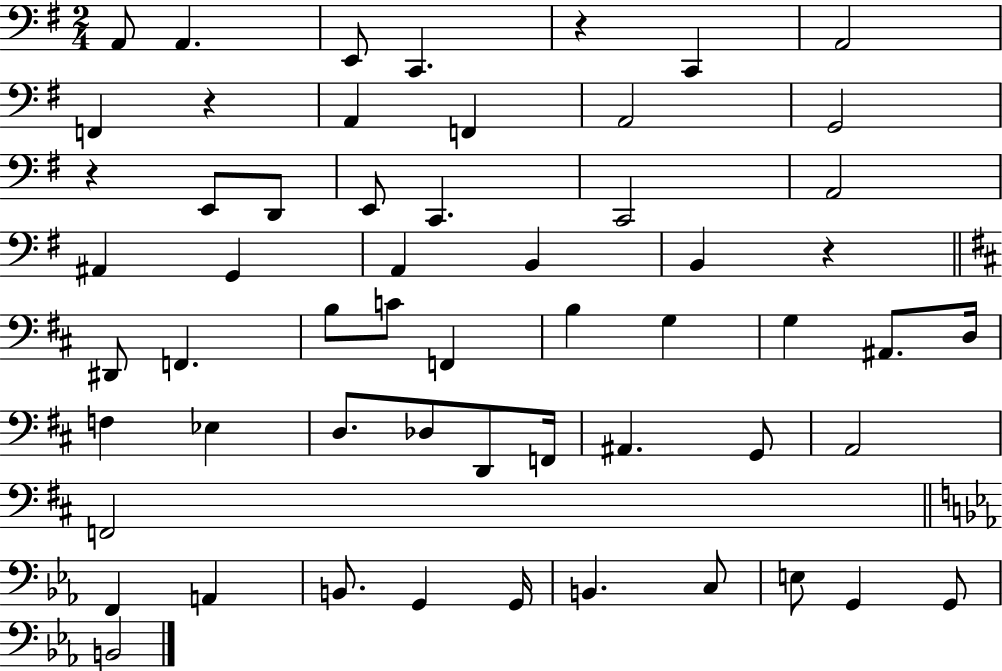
A2/e A2/q. E2/e C2/q. R/q C2/q A2/h F2/q R/q A2/q F2/q A2/h G2/h R/q E2/e D2/e E2/e C2/q. C2/h A2/h A#2/q G2/q A2/q B2/q B2/q R/q D#2/e F2/q. B3/e C4/e F2/q B3/q G3/q G3/q A#2/e. D3/s F3/q Eb3/q D3/e. Db3/e D2/e F2/s A#2/q. G2/e A2/h F2/h F2/q A2/q B2/e. G2/q G2/s B2/q. C3/e E3/e G2/q G2/e B2/h